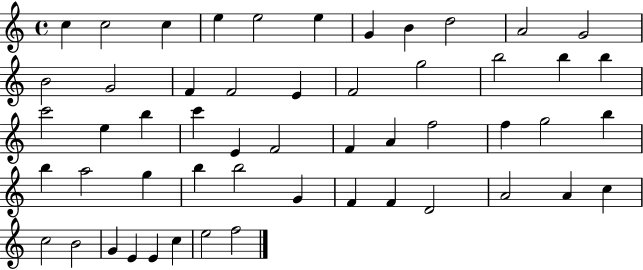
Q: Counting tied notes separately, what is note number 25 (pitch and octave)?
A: C6